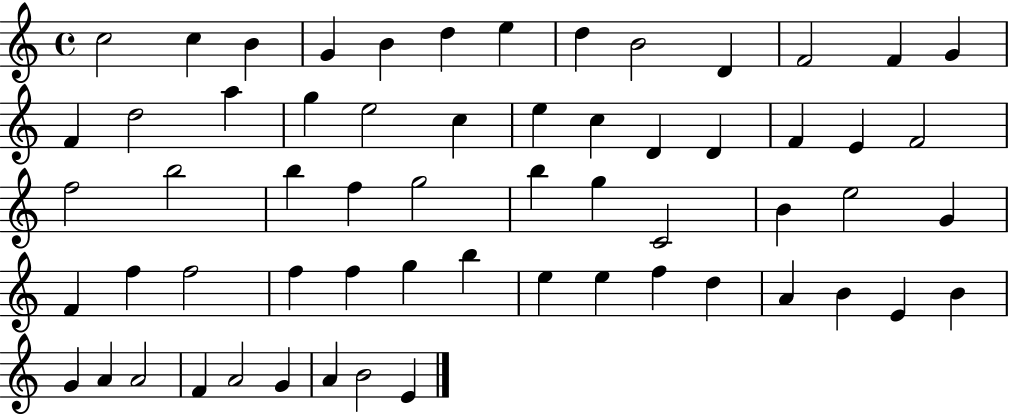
X:1
T:
M:C
L:1/8
K:C
c4 c2 B2 | G2 B2 d2 e2 | d2 B4 D2 | F4 F2 G2 |
F2 d4 a2 | g2 e4 c2 | e2 c2 D2 D2 | F2 E2 F4 |
f4 b4 | b2 f2 g4 | b2 g2 C4 | B2 e4 G2 |
F2 f2 f4 | f2 f2 g2 b2 | e2 e2 f2 d2 | A2 B2 E2 B2 |
G2 A2 A4 | F2 A4 G2 | A2 B4 E2 |]